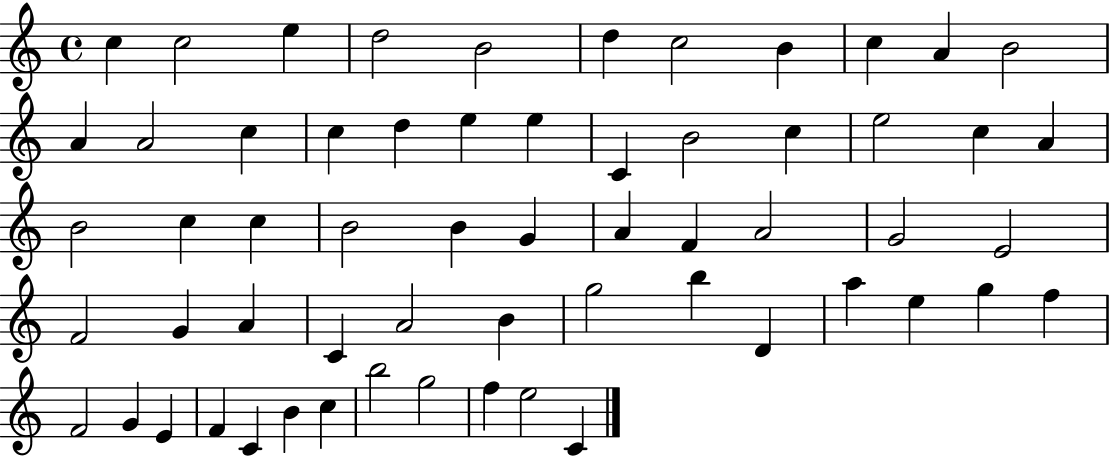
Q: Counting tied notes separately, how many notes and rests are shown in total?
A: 60